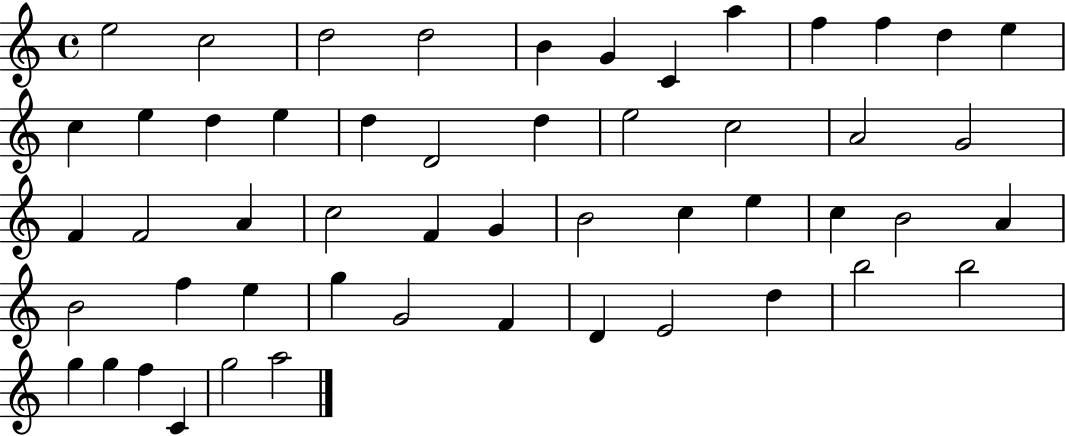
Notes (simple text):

E5/h C5/h D5/h D5/h B4/q G4/q C4/q A5/q F5/q F5/q D5/q E5/q C5/q E5/q D5/q E5/q D5/q D4/h D5/q E5/h C5/h A4/h G4/h F4/q F4/h A4/q C5/h F4/q G4/q B4/h C5/q E5/q C5/q B4/h A4/q B4/h F5/q E5/q G5/q G4/h F4/q D4/q E4/h D5/q B5/h B5/h G5/q G5/q F5/q C4/q G5/h A5/h